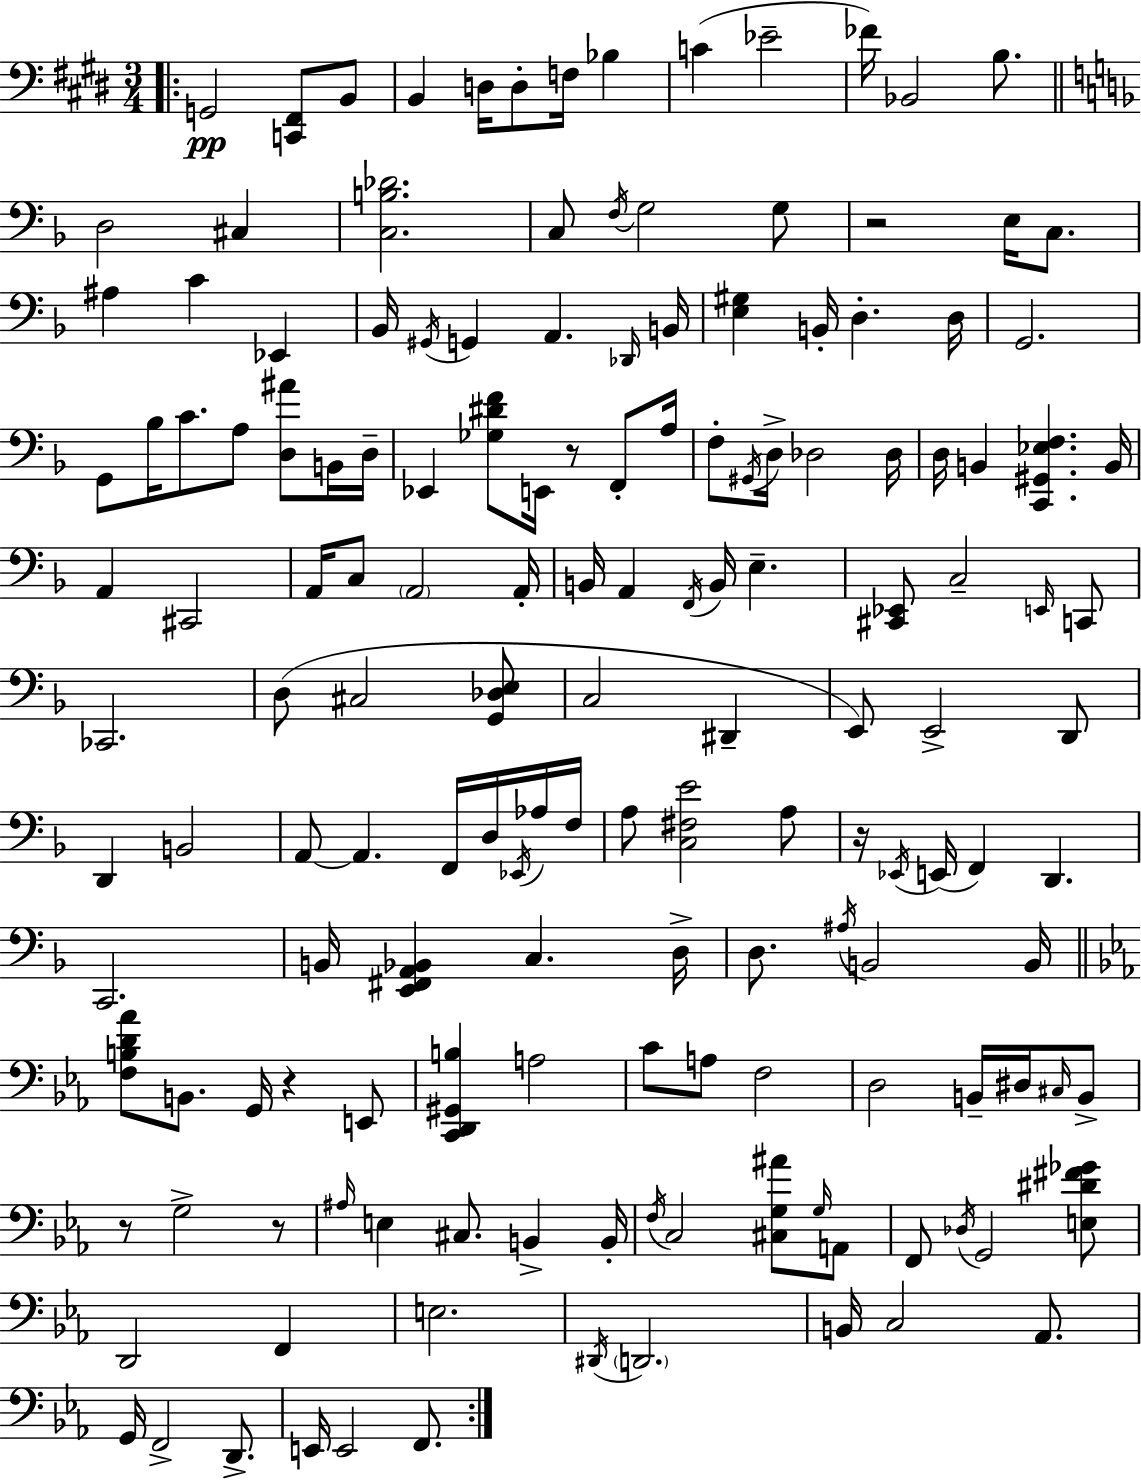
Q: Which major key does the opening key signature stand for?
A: E major